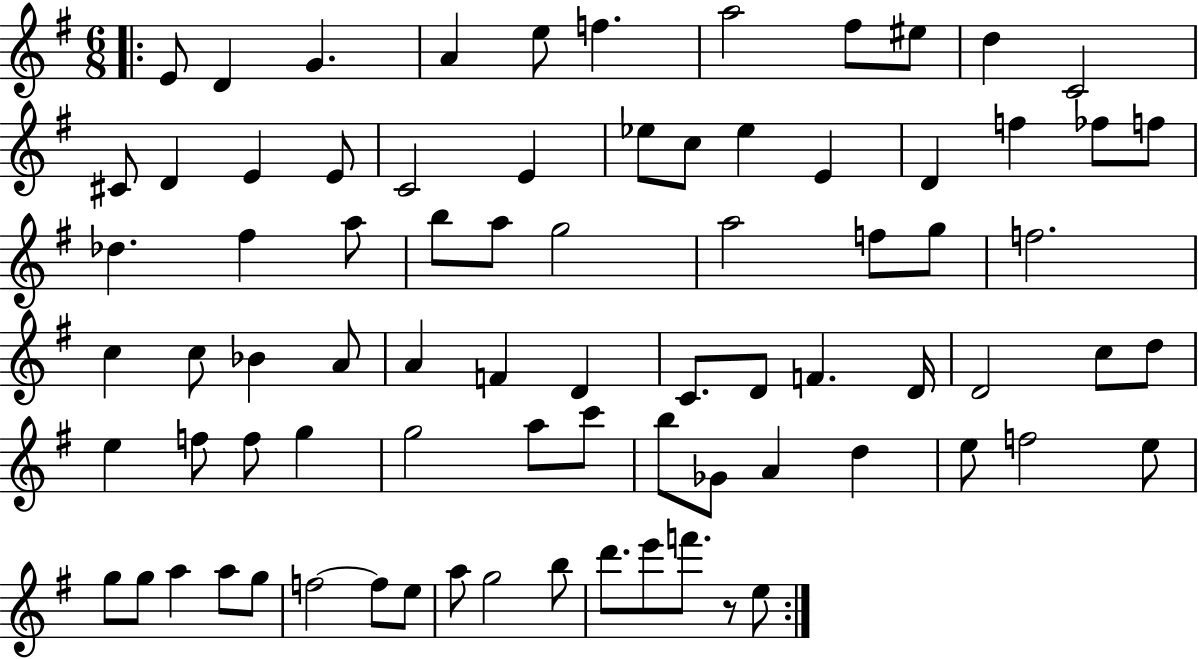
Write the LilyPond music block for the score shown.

{
  \clef treble
  \numericTimeSignature
  \time 6/8
  \key g \major
  \repeat volta 2 { \bar ".|:" e'8 d'4 g'4. | a'4 e''8 f''4. | a''2 fis''8 eis''8 | d''4 c'2 | \break cis'8 d'4 e'4 e'8 | c'2 e'4 | ees''8 c''8 ees''4 e'4 | d'4 f''4 fes''8 f''8 | \break des''4. fis''4 a''8 | b''8 a''8 g''2 | a''2 f''8 g''8 | f''2. | \break c''4 c''8 bes'4 a'8 | a'4 f'4 d'4 | c'8. d'8 f'4. d'16 | d'2 c''8 d''8 | \break e''4 f''8 f''8 g''4 | g''2 a''8 c'''8 | b''8 ges'8 a'4 d''4 | e''8 f''2 e''8 | \break g''8 g''8 a''4 a''8 g''8 | f''2~ f''8 e''8 | a''8 g''2 b''8 | d'''8. e'''8 f'''8. r8 e''8 | \break }
}